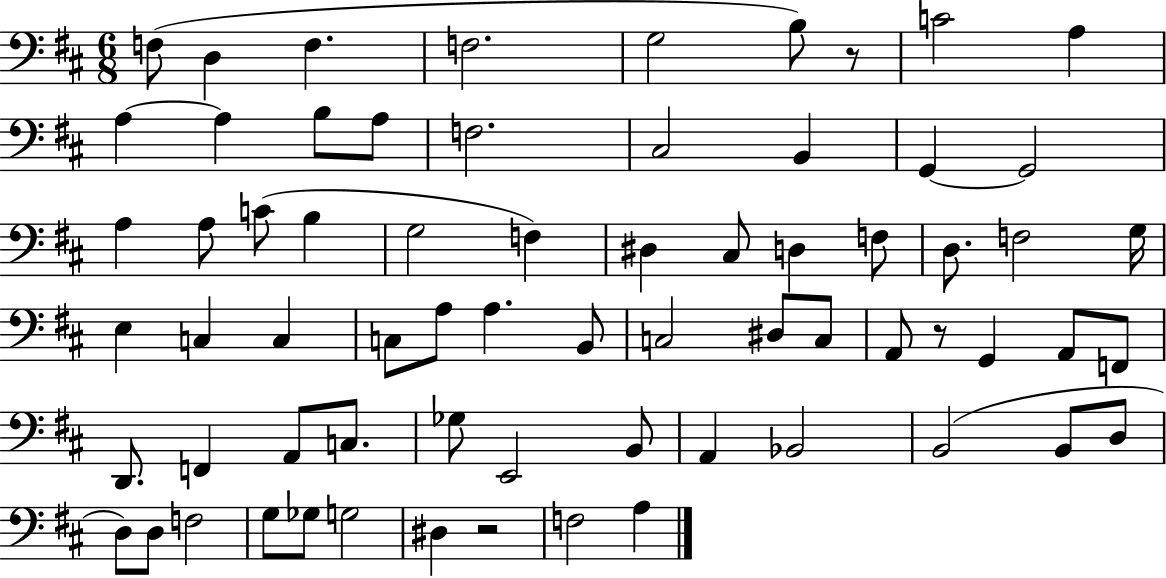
X:1
T:
M:6/8
L:1/8
K:D clef=bass
(=F, D,2 =F,3 | =F,6 | G,4 B,) z | =C4 A,2 |
A,2- A,2 B, A, | =F,6 | C,4 B,,2 | G,,2- G,,4 |
A,2 A, (=C B,2 | G,4 =F,2) | ^D,2 C, =D,2 =F, | D,3/2 =F,4 G,/2 |
E,2 =C,2 =C,2 | =C, A, A,3 B,, | =C,4 ^D, =C, | A,, z G,,2 A,, =F,, |
D,,3/2 =F,,2 A,, =C,3/2 | _G, E,,4 B,, | A,,2 _B,,4 | (B,,4 B,, D, |
D,) D, =F,4 | G, _G, =G,4 | ^D,2 z4 | =F,4 A,2 |]